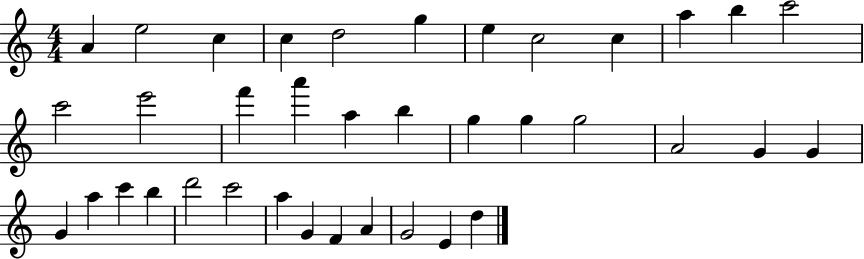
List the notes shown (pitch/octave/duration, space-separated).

A4/q E5/h C5/q C5/q D5/h G5/q E5/q C5/h C5/q A5/q B5/q C6/h C6/h E6/h F6/q A6/q A5/q B5/q G5/q G5/q G5/h A4/h G4/q G4/q G4/q A5/q C6/q B5/q D6/h C6/h A5/q G4/q F4/q A4/q G4/h E4/q D5/q